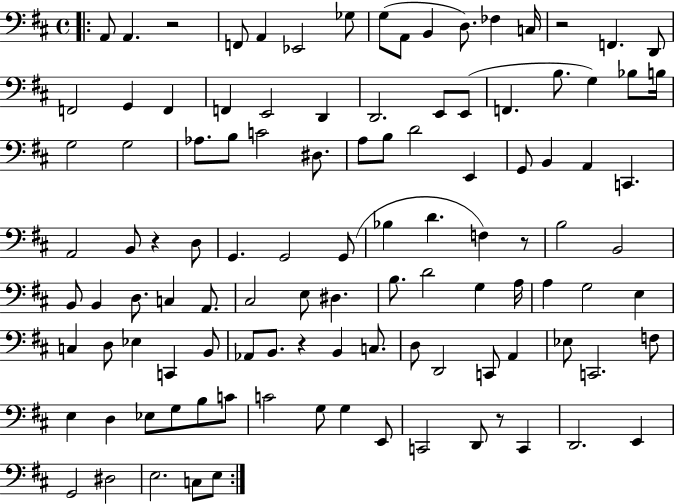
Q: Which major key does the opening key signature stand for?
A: D major